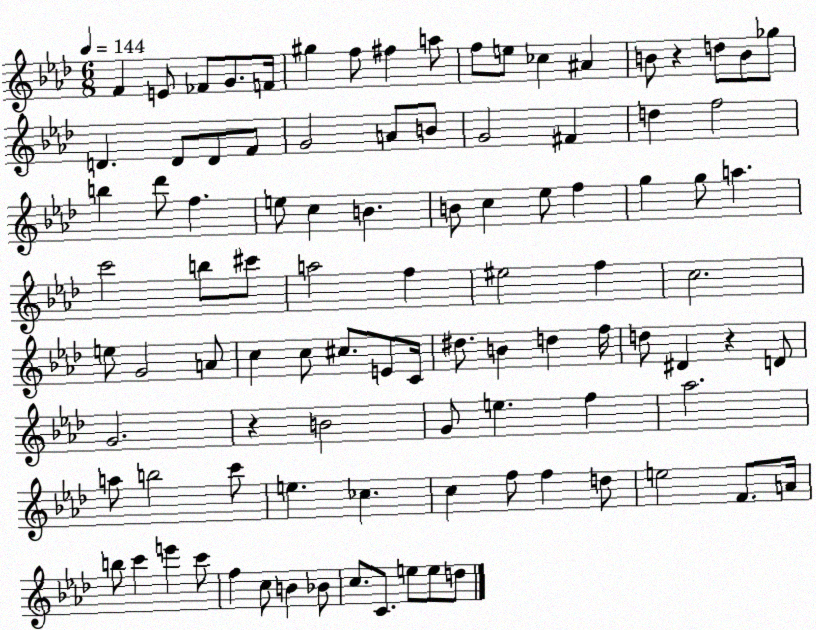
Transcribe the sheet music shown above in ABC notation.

X:1
T:
M:6/8
L:1/8
Q:1/4=144
K:Ab
F2 =E _F G3/2 =F/2 | ^g2 f ^f2 =a | f =e _c2 ^A2 | =B z2 =d =B _g |
=D3 =D =D F | G4 =A =B | G4 ^F2 | =d2 f4 |
=b2 d' f3 | =e c2 =B3 | =B c2 e f2 | g2 g =a3 |
c'4 =b ^c' | =a4 f2 | ^e4 f2 | c6 |
=e G4 =A | c2 c ^c3/2 =E =C/2 | ^d3/2 =B2 =d2 f/2 | =d ^D2 z2 =D |
G6 | z2 =B4 | G =e3 f2 | a6 |
=a =b4 c' | =e3 _c3 | c2 f f2 =d | =e4 F3/2 =A/2 |
=b c'2 =e'2 c' | f2 c =B2 _B | c3/2 C3/2 =e =e =d |]